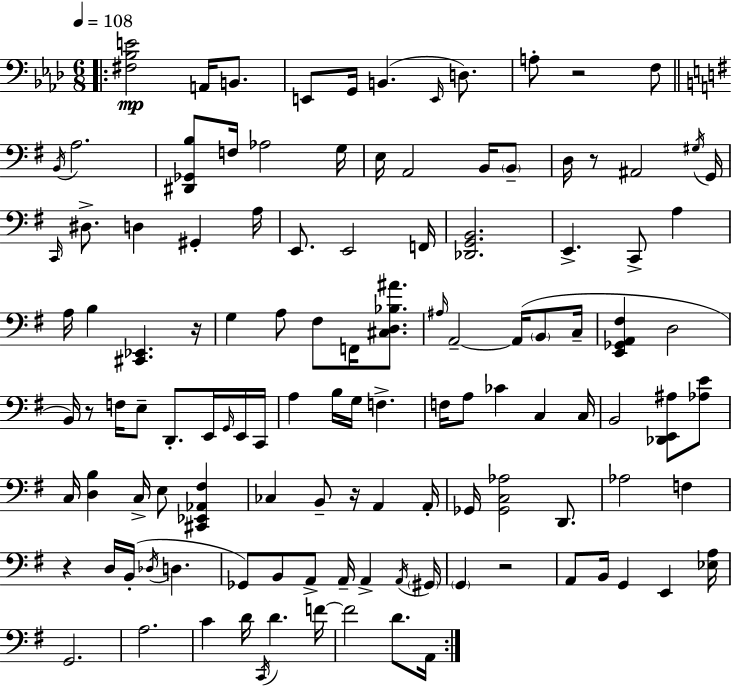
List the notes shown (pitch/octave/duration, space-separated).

[F#3,Bb3,E4]/h A2/s B2/e. E2/e G2/s B2/q. {E2/s} D3/e. A3/e R/h F3/e {B2/s} A3/h. [D#2,Gb2,B3]/e F3/s Ab3/h G3/s E3/s A2/h B2/s B2/e D3/s R/e A#2/h {G#3/s} G2/s {C2/s} D#3/e. D3/q G#2/q A3/s E2/e. E2/h F2/s [Db2,G2,B2]/h. E2/q. C2/e A3/q A3/s B3/q [C#2,Eb2]/q. R/s G3/q A3/e F#3/e F2/s [C#3,D3,Bb3,A#4]/e. {A#3/s} A2/h A2/s B2/e C3/s [E2,Gb2,A2,F#3]/q D3/h B2/s R/e F3/s E3/e D2/e. E2/s {G2/s} E2/s C2/s A3/q B3/s G3/s F3/q. F3/s A3/e Cb4/q C3/q C3/s B2/h [Db2,E2,A#3]/e [Ab3,E4]/e C3/s [D3,B3]/q C3/s E3/e [C#2,Eb2,Ab2,F#3]/q Cb3/q B2/e R/s A2/q A2/s Gb2/s [Gb2,C3,Ab3]/h D2/e. Ab3/h F3/q R/q D3/s B2/s {Db3/s} D3/q. Gb2/e B2/e A2/e A2/s A2/q {A2/s} G#2/s G2/q R/h A2/e B2/s G2/q E2/q [Eb3,A3]/s G2/h. A3/h. C4/q D4/s {C2/s} D4/q. F4/s F4/h D4/e. A2/s